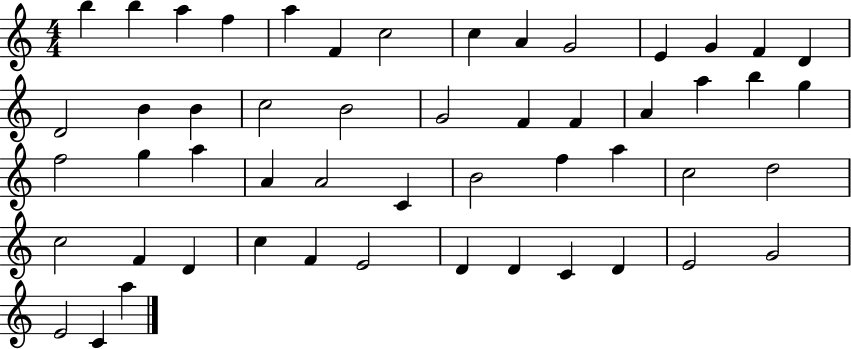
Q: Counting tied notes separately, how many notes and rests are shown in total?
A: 52